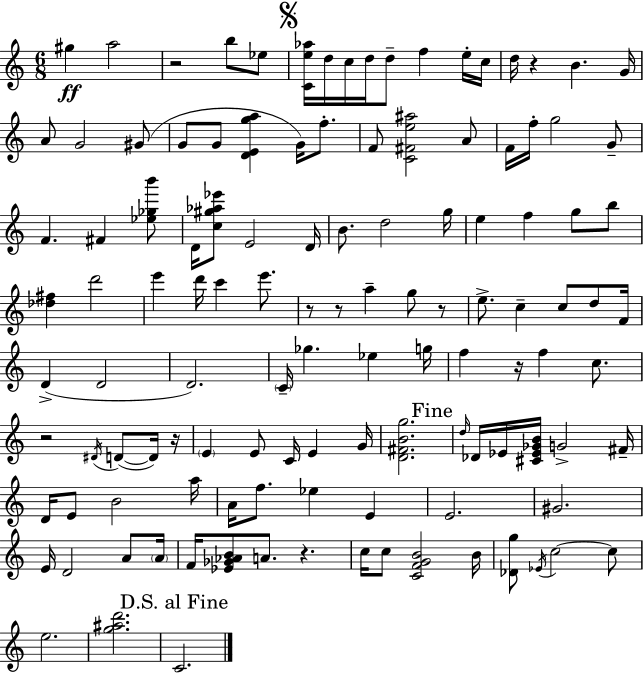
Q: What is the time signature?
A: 6/8